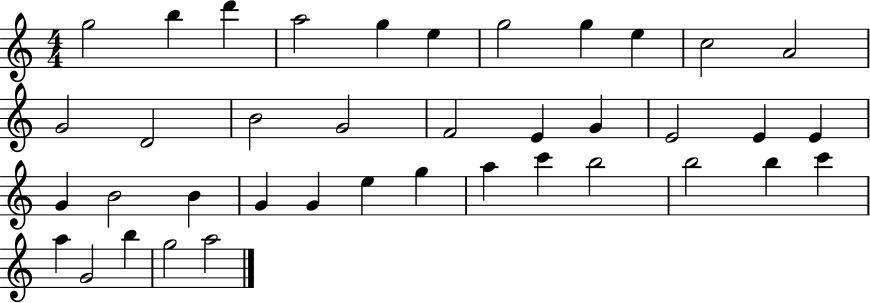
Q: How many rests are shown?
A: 0